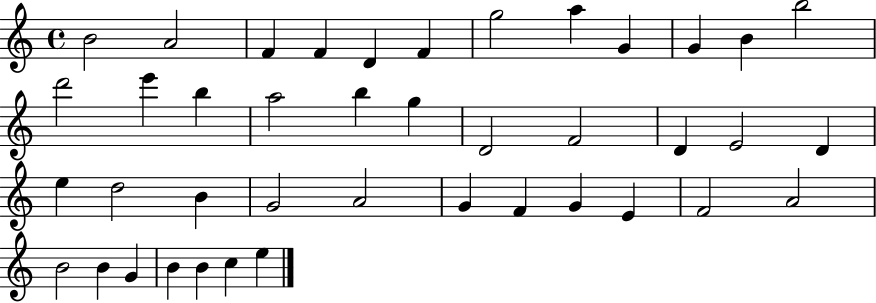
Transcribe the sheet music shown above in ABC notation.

X:1
T:
M:C
L:1/8
K:C
B4 A4 | F2 F2 D2 F2 | g4 a2 G2 | G2 B2 b4 |
d'4 e'2 b2 | a4 b2 g2 | D4 F4 | D2 E4 D2 |
e2 d4 B2 | G4 A4 | G2 F2 G2 E2 | F4 A4 |
B4 B2 G2 | B2 B2 c2 e2 |]